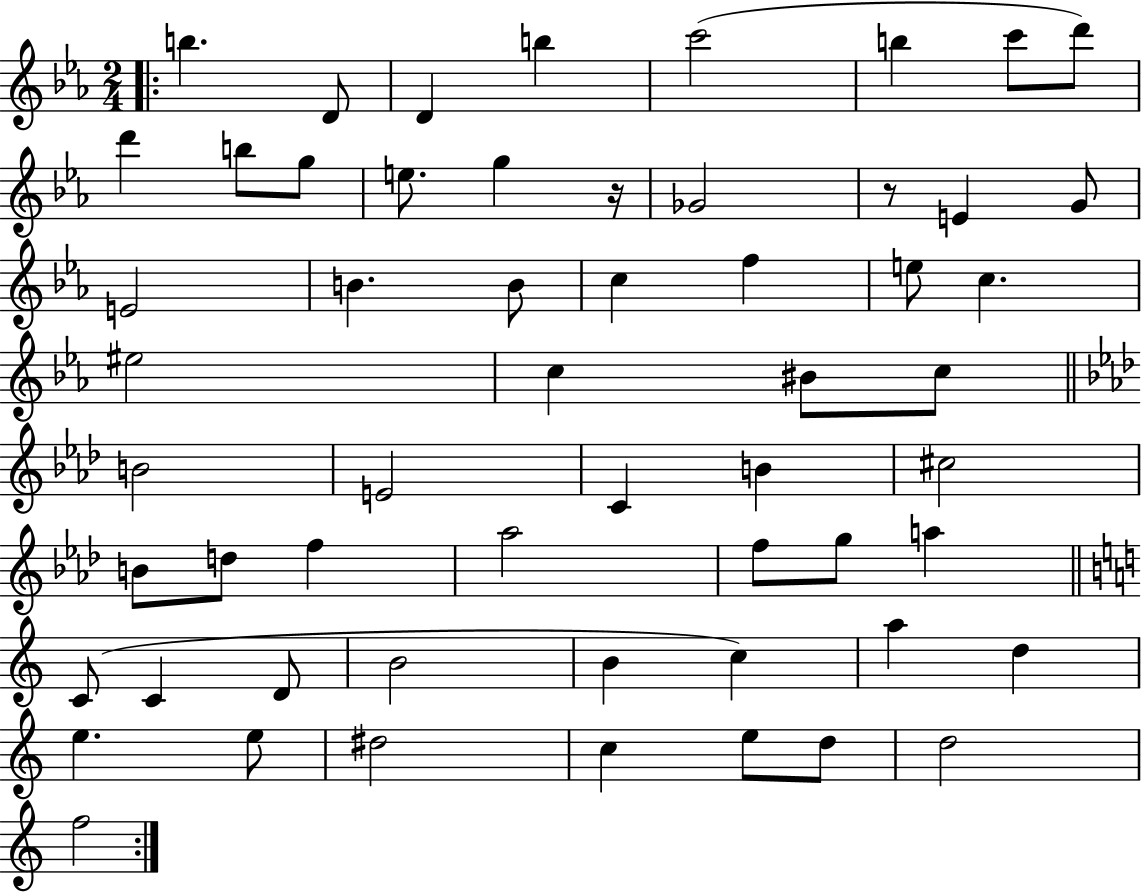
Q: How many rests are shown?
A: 2